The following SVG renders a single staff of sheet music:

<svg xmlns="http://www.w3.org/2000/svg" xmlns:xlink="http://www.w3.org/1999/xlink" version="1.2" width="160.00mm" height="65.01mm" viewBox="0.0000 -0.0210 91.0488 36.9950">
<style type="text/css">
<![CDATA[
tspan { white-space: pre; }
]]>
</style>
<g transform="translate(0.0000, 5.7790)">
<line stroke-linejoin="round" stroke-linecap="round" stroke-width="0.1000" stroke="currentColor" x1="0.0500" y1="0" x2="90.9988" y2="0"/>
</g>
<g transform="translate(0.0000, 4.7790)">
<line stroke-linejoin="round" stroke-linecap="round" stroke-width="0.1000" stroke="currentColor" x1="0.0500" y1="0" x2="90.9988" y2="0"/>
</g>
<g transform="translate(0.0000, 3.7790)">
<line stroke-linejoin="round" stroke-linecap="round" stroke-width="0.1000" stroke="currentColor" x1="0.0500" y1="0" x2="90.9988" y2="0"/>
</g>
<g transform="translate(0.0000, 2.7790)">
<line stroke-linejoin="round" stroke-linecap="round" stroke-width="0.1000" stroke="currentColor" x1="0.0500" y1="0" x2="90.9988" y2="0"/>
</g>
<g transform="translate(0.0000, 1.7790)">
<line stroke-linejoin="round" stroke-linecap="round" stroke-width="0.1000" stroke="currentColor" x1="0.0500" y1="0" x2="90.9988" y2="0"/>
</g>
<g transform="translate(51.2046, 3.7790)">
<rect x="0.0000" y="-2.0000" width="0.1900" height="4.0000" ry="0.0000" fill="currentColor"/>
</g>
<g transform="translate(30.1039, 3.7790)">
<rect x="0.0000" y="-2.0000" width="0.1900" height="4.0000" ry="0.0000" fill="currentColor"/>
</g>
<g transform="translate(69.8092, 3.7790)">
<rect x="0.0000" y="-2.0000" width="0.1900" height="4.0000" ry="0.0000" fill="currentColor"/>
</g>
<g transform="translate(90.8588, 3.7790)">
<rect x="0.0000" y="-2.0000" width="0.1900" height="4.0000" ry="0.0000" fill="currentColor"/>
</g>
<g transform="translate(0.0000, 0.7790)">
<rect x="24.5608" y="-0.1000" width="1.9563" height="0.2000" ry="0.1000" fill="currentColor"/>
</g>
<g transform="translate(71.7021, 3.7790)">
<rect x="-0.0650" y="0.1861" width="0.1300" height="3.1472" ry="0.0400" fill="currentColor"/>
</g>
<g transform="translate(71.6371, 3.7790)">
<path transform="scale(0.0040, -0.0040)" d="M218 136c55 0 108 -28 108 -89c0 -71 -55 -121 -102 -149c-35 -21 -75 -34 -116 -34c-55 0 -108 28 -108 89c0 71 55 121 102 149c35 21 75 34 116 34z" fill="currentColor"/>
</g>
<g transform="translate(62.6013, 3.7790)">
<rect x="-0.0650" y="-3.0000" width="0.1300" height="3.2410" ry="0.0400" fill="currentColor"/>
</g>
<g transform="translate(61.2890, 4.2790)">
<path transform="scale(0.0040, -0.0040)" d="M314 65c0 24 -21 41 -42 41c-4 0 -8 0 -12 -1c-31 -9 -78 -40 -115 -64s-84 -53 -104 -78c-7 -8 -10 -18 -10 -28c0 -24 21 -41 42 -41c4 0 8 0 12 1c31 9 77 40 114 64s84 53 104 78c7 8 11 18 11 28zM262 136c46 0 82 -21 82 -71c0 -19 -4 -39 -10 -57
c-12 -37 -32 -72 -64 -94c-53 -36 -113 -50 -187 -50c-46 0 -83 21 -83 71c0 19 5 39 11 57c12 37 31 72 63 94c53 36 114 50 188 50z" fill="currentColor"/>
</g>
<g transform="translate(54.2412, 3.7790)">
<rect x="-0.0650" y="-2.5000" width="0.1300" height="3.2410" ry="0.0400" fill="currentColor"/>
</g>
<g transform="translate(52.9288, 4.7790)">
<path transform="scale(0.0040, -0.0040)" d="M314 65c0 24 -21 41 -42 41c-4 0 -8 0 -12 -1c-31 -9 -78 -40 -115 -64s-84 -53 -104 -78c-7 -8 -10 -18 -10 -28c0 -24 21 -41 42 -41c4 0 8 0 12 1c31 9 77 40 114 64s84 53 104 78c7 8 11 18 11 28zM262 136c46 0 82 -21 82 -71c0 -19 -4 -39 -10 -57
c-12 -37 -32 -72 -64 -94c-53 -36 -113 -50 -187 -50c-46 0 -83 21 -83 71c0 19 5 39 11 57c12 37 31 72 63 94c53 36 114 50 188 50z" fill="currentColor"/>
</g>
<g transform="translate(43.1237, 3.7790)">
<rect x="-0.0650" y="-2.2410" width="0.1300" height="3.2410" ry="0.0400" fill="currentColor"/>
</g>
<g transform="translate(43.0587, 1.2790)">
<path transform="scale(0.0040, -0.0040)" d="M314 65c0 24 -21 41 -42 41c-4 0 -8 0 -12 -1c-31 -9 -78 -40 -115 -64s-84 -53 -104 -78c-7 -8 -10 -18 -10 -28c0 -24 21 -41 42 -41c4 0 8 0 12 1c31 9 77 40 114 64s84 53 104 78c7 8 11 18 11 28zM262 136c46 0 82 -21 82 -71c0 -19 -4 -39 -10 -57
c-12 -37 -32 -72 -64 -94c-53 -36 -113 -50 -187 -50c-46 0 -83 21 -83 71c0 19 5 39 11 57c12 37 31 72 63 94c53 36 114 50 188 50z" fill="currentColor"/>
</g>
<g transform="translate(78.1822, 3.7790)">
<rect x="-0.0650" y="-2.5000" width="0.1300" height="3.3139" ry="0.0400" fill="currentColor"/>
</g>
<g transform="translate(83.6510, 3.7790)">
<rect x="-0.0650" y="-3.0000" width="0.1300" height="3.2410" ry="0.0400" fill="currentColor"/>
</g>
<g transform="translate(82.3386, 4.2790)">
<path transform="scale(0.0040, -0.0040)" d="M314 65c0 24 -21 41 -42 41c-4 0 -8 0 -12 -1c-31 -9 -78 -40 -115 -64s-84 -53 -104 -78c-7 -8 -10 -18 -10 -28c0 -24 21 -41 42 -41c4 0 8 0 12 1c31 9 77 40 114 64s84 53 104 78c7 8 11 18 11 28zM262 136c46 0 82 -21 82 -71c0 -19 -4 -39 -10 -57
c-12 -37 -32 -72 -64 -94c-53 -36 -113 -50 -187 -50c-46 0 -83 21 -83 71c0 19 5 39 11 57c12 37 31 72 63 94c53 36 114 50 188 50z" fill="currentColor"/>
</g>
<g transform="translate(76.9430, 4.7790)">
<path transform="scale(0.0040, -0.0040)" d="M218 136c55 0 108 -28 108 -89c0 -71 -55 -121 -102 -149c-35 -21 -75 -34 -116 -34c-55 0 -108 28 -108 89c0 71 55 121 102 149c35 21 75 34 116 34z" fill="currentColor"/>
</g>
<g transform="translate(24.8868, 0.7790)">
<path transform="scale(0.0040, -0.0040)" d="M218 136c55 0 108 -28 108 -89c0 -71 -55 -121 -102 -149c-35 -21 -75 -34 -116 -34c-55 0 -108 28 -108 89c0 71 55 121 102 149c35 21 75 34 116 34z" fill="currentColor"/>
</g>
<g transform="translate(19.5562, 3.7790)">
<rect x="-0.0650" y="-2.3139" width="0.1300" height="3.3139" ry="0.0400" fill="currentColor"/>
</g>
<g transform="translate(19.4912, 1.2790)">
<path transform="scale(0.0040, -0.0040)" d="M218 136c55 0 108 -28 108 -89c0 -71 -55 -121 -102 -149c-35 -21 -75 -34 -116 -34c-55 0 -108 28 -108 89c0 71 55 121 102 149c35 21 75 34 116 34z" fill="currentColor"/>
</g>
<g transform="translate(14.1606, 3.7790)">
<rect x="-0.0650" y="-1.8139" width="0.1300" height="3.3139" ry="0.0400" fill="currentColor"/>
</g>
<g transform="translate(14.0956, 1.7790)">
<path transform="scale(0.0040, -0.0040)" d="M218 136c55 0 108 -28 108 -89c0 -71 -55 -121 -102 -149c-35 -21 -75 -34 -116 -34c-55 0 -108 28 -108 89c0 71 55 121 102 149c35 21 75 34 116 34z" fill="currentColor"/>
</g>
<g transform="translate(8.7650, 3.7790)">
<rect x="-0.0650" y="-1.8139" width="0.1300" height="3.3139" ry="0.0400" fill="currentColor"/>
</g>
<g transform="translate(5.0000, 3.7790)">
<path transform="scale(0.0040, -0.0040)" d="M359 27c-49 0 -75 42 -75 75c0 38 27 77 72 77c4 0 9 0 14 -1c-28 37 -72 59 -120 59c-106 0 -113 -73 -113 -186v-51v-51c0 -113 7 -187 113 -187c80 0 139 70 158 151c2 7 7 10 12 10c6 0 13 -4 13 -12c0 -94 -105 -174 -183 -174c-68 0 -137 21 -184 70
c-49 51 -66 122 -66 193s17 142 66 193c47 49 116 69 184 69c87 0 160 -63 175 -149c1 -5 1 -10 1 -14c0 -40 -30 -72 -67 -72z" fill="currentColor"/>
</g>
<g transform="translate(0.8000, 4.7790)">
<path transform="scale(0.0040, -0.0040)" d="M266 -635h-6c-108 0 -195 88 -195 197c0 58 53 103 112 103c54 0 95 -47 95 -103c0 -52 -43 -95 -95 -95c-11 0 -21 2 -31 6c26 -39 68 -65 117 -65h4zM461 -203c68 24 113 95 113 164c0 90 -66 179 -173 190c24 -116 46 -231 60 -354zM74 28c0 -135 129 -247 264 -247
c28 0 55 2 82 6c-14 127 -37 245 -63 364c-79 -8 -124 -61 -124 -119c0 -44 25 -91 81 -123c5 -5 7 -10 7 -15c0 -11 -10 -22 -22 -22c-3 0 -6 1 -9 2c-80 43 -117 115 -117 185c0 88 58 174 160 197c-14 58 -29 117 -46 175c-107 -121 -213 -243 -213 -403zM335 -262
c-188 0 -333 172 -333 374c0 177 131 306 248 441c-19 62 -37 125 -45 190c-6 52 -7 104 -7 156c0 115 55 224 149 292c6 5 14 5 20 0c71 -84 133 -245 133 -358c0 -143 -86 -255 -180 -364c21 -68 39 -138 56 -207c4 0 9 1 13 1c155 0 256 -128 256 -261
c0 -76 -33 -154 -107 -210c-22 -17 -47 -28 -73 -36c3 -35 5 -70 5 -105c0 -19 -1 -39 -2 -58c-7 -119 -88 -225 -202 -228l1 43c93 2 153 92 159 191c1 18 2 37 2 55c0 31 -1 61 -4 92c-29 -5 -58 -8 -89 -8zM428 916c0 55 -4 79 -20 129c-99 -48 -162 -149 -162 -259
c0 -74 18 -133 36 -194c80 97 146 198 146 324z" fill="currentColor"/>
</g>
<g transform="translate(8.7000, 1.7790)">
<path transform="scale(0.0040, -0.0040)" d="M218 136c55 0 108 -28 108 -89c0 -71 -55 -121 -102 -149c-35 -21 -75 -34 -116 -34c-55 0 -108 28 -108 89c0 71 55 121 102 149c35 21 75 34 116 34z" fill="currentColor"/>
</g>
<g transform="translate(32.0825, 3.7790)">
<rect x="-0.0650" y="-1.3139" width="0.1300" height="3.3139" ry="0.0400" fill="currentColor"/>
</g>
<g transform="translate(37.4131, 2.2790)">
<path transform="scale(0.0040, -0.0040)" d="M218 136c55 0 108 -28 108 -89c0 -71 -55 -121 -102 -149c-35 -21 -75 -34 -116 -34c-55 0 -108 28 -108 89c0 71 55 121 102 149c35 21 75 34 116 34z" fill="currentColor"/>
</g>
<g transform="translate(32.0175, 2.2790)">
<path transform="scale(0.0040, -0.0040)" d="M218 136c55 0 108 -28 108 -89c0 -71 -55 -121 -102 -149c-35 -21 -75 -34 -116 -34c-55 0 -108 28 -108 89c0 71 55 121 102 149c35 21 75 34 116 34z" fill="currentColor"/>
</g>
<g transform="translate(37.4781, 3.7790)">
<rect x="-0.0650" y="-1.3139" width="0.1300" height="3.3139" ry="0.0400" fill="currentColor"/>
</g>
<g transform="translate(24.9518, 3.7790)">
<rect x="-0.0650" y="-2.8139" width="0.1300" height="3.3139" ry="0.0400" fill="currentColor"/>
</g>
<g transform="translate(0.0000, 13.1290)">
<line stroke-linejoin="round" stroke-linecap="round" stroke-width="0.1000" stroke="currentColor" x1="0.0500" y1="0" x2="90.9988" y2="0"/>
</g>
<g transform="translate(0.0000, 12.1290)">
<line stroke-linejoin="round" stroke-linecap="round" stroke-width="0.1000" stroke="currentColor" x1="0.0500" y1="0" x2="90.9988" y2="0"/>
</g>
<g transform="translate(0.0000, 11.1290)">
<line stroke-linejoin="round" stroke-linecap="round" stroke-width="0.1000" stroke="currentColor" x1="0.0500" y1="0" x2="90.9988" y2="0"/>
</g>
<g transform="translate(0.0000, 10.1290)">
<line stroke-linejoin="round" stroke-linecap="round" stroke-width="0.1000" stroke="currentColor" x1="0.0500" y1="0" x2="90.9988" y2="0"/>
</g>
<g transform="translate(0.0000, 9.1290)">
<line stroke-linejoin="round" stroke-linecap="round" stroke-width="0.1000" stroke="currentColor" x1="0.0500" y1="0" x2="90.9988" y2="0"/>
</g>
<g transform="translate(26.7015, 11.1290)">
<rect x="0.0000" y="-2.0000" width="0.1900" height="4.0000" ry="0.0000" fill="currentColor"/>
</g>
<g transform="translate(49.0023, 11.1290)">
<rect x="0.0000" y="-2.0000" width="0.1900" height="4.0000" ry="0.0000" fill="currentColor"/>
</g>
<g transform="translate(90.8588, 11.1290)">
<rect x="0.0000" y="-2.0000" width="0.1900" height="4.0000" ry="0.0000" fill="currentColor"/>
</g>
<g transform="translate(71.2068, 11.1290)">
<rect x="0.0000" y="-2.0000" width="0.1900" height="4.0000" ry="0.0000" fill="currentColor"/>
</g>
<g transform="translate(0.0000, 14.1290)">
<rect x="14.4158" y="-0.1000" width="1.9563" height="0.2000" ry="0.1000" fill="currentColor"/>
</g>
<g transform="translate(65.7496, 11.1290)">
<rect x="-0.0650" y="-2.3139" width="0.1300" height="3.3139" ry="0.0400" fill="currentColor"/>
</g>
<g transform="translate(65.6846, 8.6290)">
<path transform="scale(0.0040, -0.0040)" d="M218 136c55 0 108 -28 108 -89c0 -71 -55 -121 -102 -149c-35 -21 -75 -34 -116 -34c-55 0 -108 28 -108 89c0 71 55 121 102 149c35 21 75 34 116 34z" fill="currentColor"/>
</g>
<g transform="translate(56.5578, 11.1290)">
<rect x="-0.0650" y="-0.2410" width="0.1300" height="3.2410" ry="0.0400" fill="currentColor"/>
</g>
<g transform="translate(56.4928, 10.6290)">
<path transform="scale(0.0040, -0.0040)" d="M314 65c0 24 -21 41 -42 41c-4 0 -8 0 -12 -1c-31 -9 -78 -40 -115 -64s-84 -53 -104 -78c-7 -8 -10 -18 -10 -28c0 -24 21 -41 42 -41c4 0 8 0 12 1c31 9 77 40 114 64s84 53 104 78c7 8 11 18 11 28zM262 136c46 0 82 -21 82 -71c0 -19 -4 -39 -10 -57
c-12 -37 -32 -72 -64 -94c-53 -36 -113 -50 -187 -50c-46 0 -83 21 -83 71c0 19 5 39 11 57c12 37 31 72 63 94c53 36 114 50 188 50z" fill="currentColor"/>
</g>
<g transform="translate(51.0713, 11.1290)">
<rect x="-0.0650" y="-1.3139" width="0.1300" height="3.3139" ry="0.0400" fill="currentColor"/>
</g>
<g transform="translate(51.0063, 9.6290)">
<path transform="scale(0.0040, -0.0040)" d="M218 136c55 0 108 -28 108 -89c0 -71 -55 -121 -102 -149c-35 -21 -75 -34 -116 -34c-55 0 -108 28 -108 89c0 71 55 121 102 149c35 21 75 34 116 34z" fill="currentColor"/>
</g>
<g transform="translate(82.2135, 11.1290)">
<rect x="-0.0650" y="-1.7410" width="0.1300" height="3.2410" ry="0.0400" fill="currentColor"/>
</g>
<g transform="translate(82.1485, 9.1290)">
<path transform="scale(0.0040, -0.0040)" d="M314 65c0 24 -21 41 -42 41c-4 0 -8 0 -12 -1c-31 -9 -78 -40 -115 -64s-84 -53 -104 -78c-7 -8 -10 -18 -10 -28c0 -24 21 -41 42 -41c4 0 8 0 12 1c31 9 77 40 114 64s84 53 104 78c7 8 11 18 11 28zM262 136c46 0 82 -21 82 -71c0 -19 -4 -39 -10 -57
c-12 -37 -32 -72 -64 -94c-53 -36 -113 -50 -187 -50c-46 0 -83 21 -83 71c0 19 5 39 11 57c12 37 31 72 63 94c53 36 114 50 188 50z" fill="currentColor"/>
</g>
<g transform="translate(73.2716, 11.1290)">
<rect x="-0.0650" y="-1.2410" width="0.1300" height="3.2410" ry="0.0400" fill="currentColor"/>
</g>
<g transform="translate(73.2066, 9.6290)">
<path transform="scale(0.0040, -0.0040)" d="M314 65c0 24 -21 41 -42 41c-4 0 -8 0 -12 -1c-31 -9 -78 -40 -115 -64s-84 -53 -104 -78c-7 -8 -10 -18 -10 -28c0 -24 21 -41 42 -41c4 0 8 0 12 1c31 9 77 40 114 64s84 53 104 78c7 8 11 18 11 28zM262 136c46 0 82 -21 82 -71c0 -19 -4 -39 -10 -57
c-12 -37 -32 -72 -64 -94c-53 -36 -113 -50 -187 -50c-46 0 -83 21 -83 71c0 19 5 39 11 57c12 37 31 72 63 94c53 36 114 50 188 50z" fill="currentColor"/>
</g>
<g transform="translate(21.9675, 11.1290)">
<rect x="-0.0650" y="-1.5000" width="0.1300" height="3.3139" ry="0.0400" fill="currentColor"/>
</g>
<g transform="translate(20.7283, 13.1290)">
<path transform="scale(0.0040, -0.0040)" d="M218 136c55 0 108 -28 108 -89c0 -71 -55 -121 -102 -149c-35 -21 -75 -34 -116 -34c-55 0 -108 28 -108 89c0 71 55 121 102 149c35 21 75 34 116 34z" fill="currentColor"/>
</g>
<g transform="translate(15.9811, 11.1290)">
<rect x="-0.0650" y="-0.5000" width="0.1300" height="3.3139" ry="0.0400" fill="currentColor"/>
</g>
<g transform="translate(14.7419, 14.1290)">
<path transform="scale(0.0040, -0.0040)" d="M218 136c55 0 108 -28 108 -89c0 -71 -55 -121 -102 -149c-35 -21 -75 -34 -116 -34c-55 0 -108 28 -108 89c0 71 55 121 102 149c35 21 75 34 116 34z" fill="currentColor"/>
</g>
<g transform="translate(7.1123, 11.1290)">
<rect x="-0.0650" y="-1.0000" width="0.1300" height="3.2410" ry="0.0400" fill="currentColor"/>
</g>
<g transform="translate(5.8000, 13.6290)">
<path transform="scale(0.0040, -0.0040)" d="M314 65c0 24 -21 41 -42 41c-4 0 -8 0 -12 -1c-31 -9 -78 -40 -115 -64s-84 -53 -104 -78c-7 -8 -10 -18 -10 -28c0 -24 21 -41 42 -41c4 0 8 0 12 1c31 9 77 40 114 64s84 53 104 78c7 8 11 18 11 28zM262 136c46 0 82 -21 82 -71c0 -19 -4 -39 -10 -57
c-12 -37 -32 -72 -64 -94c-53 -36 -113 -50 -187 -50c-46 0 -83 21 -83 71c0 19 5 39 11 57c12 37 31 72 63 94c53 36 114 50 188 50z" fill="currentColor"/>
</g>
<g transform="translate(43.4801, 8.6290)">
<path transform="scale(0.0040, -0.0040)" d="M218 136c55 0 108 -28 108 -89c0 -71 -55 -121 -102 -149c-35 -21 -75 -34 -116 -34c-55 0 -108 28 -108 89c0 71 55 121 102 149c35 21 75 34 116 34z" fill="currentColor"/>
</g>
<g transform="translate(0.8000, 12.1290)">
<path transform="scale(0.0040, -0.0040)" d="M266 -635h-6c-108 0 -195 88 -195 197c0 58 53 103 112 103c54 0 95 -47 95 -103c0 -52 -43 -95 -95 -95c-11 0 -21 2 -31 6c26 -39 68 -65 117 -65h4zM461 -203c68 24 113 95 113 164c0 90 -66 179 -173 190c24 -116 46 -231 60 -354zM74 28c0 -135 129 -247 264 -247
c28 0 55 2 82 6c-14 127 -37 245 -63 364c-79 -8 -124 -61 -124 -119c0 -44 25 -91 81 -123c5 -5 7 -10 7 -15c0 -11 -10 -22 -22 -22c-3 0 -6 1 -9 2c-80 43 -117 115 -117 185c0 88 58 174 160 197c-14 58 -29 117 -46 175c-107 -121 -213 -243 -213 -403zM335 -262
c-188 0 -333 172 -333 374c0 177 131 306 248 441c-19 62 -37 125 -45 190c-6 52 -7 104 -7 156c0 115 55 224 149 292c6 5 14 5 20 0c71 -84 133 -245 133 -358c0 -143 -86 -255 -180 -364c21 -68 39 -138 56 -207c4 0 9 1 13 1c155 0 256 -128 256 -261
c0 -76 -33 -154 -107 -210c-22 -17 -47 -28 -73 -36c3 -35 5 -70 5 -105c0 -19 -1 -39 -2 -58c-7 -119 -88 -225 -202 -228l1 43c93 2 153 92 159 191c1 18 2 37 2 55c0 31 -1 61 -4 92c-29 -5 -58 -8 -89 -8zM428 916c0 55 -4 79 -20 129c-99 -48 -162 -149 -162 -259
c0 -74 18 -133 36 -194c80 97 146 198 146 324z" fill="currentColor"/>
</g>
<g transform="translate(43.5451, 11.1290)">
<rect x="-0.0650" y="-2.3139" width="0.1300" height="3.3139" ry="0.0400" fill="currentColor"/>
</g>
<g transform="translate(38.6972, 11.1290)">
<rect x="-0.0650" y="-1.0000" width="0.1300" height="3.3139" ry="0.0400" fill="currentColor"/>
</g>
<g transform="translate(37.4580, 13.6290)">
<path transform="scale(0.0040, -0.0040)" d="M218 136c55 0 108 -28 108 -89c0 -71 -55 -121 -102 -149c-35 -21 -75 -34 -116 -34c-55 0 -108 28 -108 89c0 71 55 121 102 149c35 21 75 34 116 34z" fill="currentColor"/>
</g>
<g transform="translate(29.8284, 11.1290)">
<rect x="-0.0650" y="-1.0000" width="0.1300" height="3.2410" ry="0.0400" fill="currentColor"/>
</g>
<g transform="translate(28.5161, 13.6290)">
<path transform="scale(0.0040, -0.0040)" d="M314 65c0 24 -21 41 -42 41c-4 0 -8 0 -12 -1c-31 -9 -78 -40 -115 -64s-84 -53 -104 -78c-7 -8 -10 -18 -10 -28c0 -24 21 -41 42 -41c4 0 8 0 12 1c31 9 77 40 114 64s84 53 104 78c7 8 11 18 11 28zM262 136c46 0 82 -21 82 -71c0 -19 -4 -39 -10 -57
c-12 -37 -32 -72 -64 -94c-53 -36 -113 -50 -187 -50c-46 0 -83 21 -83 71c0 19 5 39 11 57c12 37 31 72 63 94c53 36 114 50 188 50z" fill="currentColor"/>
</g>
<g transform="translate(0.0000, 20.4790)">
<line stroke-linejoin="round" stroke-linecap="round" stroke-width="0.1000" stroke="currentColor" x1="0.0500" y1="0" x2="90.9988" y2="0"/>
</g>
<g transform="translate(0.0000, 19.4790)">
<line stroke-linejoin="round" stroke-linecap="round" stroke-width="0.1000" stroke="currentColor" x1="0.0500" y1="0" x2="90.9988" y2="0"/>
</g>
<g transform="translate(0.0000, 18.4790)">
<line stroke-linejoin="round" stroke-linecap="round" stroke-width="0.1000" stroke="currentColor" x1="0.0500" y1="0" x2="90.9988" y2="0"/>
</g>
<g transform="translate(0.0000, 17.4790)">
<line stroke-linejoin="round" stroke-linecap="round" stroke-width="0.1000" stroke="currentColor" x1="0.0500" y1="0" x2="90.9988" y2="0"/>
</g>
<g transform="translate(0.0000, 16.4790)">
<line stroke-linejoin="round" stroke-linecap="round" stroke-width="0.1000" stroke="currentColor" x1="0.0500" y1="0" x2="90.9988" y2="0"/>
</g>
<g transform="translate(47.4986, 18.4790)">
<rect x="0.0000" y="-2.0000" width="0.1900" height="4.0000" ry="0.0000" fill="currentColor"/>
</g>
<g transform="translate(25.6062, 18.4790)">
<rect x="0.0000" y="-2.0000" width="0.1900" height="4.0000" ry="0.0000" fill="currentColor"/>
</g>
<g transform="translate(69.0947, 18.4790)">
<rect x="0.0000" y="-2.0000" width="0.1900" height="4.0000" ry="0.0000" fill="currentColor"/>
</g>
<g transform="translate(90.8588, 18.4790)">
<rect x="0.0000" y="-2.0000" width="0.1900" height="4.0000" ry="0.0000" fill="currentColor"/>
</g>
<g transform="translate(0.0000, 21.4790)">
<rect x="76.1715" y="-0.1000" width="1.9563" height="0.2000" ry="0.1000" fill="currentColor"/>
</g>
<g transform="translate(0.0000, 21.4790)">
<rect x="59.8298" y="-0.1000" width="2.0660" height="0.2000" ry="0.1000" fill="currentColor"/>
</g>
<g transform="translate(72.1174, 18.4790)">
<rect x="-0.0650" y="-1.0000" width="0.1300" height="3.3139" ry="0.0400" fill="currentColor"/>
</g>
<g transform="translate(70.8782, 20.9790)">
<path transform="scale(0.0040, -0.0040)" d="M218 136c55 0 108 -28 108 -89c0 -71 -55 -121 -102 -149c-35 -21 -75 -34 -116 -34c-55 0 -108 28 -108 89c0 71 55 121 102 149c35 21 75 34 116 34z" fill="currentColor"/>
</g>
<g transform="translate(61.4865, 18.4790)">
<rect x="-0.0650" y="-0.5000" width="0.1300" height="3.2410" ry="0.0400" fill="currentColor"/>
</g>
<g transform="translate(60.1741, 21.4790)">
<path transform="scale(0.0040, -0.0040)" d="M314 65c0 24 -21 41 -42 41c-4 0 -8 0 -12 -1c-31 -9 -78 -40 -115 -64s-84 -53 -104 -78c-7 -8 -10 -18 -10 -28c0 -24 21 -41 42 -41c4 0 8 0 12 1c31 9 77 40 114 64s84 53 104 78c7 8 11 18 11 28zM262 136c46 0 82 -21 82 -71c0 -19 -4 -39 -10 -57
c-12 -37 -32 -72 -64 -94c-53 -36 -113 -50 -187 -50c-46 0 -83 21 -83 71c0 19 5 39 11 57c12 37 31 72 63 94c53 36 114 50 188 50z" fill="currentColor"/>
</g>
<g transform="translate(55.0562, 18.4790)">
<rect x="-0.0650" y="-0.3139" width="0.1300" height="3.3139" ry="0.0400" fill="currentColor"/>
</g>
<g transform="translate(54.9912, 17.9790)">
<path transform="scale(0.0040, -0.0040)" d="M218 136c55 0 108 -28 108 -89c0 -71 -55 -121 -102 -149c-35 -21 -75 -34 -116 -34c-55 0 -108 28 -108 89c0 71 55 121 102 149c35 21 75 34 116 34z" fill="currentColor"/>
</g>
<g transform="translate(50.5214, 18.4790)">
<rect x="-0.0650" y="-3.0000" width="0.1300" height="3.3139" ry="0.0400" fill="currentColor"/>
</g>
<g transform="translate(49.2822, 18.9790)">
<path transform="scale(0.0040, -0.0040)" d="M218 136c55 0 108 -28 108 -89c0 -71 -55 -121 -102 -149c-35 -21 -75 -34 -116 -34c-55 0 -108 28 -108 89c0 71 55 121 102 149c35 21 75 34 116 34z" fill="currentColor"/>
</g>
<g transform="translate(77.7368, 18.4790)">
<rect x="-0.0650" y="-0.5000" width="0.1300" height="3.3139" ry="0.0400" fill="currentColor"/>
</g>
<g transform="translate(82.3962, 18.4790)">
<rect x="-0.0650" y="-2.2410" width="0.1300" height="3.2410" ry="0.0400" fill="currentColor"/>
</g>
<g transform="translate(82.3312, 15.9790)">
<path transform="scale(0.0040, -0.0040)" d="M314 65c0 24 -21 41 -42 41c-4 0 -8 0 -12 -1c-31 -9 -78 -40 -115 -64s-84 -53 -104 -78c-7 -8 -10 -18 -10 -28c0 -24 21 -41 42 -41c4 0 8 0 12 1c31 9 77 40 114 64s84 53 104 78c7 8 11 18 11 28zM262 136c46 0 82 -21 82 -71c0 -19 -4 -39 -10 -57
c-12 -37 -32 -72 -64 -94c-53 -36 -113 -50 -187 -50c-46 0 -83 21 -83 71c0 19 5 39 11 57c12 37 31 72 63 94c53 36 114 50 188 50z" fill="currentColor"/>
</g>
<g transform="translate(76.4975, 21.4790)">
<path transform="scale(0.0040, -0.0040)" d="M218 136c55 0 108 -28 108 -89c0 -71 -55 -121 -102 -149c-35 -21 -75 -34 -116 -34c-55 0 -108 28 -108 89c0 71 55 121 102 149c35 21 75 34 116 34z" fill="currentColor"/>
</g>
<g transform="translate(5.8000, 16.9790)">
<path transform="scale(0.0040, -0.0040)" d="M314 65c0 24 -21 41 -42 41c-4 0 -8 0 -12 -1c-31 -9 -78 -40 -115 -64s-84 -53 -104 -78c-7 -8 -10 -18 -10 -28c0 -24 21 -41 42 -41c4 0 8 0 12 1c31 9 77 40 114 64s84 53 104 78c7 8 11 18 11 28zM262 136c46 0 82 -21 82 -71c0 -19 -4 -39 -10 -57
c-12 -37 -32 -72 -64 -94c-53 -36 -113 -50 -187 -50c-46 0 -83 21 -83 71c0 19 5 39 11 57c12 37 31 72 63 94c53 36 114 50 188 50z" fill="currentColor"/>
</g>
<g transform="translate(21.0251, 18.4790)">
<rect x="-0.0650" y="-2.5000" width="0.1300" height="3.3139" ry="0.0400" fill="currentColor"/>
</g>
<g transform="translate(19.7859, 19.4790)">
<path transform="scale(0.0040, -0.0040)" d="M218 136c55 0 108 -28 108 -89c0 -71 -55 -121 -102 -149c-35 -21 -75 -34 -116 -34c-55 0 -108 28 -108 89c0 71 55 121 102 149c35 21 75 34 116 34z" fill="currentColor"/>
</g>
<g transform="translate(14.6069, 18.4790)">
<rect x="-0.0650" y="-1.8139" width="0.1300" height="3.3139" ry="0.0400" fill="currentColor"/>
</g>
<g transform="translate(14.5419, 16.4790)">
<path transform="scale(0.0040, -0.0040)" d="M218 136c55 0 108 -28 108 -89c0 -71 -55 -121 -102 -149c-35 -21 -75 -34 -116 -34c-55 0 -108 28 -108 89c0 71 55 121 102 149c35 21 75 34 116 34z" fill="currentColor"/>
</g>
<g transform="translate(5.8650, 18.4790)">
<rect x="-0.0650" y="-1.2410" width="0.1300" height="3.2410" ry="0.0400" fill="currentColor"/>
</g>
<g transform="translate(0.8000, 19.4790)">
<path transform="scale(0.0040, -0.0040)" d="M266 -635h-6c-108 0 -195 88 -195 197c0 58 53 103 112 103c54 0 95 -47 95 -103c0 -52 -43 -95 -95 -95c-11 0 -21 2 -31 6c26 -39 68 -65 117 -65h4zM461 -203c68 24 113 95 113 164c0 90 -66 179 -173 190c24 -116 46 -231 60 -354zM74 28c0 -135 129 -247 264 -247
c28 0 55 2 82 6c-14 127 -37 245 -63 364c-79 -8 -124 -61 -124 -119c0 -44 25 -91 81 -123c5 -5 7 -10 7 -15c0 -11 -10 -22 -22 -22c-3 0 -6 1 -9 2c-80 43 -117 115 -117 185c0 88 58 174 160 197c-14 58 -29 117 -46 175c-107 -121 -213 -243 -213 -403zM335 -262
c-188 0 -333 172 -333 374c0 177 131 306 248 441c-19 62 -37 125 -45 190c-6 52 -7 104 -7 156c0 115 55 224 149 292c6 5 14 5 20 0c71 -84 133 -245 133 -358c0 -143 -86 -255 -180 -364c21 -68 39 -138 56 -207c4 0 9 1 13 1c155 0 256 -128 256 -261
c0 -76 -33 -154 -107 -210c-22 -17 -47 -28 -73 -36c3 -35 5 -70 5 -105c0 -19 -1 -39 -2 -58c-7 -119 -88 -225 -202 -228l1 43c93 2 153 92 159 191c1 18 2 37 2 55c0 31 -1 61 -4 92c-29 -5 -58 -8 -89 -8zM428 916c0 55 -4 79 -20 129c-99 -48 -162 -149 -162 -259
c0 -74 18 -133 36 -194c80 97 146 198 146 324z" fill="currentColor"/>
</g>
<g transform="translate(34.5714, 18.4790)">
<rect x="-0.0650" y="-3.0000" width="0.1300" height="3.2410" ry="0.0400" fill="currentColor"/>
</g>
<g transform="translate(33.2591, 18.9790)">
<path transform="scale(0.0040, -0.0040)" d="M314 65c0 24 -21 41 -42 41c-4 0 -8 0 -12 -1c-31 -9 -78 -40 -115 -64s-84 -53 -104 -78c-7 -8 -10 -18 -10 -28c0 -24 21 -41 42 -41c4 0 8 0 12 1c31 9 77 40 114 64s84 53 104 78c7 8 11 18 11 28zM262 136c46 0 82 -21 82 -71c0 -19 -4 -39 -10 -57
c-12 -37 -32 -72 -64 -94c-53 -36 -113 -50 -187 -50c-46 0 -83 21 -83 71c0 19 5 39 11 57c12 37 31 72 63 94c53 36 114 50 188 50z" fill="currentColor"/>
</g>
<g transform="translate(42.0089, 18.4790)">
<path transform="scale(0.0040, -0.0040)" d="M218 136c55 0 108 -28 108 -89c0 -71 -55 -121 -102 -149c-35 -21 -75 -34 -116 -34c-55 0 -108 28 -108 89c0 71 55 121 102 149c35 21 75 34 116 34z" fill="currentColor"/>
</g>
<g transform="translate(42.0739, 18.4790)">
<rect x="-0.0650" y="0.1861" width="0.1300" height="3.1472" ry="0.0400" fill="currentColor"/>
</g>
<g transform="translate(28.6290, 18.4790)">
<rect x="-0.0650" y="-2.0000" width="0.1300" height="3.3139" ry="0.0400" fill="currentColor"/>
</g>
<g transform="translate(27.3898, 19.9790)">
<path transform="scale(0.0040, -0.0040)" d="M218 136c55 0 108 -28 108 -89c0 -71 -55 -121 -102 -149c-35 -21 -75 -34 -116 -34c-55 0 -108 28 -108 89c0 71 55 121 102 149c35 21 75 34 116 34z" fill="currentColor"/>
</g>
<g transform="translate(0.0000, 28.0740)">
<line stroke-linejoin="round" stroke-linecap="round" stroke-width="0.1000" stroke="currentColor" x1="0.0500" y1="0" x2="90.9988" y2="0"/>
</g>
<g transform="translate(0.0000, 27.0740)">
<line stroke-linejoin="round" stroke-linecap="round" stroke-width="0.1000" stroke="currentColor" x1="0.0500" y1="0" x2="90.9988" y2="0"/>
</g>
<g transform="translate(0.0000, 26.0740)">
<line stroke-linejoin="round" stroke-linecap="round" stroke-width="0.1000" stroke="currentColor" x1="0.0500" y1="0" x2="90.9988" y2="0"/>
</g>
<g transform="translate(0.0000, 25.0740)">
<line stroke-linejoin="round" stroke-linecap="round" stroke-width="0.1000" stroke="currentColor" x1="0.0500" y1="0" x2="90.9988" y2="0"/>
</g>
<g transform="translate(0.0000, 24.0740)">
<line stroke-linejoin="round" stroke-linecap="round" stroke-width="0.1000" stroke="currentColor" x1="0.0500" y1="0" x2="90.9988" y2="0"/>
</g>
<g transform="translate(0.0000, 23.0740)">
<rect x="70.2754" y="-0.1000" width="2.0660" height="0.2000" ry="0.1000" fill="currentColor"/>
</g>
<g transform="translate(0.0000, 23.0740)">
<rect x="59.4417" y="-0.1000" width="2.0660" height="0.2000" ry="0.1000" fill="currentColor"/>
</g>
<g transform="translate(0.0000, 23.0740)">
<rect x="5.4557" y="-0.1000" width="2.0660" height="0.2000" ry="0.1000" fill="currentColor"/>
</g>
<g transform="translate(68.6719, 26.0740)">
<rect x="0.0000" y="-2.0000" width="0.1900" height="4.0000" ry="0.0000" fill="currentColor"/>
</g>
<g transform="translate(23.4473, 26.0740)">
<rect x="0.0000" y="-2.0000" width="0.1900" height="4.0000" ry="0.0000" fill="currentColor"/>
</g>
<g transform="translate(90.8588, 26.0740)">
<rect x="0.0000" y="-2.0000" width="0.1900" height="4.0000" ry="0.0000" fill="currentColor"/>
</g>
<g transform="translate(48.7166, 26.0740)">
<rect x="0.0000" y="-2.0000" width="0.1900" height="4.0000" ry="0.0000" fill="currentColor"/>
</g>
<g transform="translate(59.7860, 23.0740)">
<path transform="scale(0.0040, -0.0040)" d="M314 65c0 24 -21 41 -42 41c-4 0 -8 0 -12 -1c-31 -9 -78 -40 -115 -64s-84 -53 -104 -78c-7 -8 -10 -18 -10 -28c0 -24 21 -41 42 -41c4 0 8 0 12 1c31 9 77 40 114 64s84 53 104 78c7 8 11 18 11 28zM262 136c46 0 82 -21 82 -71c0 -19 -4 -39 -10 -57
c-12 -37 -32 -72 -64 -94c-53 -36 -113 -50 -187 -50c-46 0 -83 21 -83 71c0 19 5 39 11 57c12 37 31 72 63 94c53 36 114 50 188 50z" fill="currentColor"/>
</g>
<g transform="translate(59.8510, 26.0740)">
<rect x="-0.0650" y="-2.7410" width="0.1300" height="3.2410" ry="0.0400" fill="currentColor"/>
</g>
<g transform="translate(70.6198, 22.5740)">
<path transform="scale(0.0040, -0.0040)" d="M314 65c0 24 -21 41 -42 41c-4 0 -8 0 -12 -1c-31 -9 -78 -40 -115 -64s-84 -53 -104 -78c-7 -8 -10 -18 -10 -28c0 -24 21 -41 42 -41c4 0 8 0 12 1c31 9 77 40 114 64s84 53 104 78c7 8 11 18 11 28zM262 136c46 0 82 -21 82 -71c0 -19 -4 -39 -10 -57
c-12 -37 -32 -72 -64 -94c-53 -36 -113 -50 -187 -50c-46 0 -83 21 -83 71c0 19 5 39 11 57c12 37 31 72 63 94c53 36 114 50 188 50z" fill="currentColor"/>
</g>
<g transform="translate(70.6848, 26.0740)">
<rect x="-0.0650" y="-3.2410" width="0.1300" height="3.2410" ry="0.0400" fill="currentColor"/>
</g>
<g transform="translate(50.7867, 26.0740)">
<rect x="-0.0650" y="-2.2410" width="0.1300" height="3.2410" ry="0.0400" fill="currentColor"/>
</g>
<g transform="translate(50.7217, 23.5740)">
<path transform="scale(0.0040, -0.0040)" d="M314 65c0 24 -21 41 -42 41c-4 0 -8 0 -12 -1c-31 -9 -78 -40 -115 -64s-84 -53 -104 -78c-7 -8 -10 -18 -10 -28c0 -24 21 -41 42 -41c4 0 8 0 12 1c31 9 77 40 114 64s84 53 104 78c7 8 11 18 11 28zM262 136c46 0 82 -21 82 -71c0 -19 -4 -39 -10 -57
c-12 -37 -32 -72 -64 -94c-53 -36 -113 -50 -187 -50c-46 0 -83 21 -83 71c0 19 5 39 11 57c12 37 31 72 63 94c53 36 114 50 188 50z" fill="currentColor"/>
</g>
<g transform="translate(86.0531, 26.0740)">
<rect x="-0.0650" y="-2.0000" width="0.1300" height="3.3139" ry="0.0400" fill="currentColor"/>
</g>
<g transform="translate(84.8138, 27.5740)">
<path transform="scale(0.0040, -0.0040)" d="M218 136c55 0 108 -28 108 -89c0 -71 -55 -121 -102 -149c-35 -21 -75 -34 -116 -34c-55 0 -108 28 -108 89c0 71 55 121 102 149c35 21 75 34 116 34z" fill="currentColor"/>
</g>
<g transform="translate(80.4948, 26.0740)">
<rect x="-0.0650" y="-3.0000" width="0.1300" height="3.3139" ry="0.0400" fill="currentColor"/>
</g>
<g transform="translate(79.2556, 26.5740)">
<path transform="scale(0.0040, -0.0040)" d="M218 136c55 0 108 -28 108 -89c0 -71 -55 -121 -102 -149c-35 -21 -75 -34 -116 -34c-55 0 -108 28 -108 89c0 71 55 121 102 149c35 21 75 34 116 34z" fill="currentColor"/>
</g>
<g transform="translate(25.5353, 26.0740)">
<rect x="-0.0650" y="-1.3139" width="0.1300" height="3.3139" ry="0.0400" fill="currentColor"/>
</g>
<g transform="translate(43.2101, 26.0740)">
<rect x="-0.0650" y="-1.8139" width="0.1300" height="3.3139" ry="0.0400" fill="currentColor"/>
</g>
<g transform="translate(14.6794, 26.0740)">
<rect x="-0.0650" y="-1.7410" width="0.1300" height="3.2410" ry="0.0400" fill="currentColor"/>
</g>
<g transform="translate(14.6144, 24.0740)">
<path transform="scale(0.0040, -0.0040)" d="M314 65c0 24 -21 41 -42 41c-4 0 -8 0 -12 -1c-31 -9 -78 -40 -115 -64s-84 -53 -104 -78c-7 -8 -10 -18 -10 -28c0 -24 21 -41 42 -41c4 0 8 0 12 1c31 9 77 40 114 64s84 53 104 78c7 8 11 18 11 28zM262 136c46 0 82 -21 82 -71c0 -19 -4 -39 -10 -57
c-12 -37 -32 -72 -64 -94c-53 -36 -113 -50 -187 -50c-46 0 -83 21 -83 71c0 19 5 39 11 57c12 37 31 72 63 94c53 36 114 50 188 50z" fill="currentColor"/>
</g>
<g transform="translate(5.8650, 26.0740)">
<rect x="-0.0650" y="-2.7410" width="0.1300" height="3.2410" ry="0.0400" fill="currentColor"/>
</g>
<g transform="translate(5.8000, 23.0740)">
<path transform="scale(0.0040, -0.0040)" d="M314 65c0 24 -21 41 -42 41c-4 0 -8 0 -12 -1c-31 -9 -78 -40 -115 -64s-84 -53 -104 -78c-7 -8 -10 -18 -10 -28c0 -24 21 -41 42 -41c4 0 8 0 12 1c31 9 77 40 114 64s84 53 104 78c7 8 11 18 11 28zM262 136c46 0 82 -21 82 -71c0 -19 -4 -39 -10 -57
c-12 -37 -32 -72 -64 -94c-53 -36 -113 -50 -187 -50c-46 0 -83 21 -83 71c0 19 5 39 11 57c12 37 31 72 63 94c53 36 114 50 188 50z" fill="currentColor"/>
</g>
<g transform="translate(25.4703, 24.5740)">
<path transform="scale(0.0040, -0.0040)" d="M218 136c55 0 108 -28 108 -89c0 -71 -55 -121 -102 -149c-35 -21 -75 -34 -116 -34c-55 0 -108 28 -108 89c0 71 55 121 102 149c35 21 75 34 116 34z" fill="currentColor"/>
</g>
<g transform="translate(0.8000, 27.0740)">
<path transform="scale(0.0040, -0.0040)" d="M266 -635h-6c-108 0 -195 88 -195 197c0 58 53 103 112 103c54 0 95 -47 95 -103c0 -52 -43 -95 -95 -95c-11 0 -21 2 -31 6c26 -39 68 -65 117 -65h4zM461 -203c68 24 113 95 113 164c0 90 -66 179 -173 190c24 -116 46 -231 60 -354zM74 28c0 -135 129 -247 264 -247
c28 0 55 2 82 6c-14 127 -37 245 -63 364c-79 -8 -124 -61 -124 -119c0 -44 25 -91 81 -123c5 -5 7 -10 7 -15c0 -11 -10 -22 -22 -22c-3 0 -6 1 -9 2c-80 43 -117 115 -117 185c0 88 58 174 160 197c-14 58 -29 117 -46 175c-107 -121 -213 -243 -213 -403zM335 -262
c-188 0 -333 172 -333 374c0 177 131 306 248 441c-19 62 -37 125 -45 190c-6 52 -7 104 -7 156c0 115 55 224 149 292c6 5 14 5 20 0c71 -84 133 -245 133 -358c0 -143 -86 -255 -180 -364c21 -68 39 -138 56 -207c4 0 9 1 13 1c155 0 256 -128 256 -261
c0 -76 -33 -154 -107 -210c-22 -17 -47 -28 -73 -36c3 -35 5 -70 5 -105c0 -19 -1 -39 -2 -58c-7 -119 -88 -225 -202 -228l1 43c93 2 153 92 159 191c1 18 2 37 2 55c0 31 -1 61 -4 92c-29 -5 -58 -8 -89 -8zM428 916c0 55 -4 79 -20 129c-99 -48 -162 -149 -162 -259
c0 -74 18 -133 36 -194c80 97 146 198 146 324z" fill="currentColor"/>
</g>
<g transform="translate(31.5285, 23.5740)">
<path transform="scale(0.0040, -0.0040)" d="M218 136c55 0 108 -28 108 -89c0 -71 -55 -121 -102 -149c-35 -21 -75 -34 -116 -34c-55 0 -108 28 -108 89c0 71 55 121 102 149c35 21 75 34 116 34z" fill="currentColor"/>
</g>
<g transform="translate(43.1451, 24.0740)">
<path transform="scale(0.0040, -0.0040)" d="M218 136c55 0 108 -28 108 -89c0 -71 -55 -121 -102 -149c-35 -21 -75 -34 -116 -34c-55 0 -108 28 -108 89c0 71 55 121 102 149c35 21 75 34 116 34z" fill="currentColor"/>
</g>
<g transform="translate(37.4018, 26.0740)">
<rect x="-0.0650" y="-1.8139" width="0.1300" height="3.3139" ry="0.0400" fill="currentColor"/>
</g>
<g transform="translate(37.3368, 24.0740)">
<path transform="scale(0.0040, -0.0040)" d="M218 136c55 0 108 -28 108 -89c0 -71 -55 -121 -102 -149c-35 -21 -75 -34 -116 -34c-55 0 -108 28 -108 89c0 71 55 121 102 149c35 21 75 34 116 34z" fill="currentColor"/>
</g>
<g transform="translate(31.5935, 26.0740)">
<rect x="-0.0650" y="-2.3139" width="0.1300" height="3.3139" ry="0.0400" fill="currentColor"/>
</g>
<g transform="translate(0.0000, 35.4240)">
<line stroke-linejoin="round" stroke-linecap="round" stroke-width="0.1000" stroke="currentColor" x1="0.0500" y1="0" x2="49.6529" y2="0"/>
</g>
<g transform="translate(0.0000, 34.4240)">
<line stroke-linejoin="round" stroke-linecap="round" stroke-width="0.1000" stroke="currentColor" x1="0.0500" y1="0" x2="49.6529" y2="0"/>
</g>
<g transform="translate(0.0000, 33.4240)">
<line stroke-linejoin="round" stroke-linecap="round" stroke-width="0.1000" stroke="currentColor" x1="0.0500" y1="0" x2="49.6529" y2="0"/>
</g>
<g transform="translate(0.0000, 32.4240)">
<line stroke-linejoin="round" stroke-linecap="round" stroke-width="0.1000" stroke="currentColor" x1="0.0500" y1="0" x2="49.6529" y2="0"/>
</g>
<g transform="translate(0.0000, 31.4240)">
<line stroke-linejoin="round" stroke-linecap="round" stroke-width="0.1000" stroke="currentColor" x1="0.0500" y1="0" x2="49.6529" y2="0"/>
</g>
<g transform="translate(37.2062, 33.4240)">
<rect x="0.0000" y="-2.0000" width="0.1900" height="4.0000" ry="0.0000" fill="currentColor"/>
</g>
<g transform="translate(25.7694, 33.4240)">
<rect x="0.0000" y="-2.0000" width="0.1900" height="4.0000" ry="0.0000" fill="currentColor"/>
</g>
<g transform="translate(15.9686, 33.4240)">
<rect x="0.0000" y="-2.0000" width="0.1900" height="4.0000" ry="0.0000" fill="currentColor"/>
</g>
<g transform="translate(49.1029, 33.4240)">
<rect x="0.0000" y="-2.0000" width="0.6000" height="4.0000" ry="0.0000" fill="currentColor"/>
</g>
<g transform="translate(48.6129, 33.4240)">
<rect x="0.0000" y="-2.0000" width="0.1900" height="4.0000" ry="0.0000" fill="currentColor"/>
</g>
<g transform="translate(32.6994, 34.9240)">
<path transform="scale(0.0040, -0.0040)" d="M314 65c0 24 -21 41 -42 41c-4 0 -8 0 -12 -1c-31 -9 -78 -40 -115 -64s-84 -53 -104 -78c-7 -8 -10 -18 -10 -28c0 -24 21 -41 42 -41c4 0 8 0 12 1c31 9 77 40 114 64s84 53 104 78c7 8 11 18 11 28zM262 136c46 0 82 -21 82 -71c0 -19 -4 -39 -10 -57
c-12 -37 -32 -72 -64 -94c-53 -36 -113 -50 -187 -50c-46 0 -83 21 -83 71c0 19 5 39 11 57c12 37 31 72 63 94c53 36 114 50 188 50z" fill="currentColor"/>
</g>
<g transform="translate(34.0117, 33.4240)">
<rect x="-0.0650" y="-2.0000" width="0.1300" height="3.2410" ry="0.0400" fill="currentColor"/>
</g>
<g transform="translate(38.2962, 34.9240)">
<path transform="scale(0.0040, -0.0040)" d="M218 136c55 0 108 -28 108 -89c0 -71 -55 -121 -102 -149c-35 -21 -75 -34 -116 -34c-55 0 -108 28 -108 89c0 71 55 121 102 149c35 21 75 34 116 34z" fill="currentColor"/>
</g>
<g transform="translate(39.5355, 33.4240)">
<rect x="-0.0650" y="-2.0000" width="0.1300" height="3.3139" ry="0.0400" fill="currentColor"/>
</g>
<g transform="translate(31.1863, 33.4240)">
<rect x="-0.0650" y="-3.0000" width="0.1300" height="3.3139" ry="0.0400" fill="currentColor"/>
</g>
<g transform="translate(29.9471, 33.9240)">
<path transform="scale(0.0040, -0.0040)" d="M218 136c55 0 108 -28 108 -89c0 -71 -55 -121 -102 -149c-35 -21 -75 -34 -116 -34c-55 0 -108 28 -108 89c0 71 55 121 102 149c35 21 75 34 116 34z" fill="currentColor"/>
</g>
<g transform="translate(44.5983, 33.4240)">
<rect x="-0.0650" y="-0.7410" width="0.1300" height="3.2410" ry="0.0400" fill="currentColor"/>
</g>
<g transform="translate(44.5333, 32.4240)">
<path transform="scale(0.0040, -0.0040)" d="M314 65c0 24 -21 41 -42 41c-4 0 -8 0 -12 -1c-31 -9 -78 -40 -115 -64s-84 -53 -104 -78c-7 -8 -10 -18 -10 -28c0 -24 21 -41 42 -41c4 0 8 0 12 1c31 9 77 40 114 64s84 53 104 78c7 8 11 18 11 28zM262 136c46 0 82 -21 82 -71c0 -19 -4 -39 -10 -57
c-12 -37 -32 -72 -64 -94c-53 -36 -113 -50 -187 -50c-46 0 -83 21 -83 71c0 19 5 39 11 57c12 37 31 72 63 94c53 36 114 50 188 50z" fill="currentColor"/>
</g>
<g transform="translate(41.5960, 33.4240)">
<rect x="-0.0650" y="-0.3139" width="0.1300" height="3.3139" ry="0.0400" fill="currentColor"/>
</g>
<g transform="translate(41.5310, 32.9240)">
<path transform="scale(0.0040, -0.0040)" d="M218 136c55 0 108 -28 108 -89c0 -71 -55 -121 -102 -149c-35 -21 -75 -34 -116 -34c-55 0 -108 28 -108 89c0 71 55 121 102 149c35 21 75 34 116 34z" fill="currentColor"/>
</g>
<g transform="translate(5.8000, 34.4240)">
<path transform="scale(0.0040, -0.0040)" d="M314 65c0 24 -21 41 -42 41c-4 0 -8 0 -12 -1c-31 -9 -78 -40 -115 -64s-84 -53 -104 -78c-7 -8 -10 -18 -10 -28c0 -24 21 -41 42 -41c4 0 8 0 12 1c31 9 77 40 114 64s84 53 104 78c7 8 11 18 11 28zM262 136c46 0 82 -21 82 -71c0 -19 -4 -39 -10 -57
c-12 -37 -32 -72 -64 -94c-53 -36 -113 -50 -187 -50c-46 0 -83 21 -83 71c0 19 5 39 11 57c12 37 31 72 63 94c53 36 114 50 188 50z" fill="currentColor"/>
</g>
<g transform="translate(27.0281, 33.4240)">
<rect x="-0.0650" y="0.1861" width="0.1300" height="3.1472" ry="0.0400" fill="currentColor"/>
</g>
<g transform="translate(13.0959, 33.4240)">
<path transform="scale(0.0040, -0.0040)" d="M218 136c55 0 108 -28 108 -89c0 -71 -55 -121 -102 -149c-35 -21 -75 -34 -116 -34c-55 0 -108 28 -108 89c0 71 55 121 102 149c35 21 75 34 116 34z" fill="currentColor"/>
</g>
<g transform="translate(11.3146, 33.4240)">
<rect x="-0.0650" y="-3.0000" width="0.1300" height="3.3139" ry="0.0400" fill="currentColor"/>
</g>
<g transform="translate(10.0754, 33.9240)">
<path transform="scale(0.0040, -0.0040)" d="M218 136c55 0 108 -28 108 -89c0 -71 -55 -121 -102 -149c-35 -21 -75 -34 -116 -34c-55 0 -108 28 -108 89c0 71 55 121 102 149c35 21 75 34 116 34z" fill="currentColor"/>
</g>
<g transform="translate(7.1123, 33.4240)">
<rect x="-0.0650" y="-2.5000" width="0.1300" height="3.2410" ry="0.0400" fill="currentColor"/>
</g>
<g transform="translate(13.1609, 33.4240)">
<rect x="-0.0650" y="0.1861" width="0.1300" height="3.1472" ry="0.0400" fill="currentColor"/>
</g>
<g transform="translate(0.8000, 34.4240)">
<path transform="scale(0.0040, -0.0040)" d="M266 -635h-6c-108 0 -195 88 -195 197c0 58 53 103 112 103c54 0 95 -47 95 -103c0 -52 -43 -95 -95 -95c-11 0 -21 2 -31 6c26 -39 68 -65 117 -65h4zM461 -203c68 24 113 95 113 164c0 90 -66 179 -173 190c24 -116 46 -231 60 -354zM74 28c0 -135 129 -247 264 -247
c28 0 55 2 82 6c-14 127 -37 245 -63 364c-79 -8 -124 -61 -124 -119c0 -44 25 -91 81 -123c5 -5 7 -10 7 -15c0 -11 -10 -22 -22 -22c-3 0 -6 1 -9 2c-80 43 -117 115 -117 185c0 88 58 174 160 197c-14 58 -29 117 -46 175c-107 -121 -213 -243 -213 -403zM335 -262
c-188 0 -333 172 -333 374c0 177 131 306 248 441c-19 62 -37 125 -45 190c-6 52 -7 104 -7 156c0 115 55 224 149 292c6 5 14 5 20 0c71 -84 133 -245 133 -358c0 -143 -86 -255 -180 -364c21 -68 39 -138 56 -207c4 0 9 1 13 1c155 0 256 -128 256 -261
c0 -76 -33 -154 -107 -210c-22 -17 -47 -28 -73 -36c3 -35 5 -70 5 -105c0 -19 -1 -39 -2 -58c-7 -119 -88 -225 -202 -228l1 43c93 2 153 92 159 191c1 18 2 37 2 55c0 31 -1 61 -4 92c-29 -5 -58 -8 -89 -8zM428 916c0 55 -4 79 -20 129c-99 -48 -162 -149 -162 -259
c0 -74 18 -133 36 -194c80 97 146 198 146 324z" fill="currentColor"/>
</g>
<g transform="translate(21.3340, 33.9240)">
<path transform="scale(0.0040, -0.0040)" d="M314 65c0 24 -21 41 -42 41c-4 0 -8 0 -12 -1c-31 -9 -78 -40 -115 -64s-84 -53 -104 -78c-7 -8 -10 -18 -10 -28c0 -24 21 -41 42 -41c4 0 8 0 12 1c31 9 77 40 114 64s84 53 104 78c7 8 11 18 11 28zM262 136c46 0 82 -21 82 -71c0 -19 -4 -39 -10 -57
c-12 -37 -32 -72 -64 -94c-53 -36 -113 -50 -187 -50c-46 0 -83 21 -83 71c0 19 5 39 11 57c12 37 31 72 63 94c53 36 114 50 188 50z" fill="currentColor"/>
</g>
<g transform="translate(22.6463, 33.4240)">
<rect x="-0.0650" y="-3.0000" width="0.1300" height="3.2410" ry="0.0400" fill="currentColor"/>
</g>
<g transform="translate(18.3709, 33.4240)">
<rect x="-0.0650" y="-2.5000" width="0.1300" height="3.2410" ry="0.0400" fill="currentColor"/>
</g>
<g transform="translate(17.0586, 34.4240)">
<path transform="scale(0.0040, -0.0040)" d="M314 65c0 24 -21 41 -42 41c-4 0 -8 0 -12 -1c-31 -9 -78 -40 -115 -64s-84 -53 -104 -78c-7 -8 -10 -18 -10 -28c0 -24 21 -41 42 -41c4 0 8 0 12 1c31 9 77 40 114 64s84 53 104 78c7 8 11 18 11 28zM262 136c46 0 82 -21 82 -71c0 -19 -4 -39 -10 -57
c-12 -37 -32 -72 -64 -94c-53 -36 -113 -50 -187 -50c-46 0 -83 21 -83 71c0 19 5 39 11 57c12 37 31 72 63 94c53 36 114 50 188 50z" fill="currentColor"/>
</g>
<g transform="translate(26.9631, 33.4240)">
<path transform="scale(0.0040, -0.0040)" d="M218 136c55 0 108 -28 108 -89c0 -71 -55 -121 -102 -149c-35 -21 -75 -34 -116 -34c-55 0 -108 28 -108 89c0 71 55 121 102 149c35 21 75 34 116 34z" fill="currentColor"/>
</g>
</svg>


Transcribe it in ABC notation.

X:1
T:
M:C
L:1/8
K:C
f2 f2 g2 a2 | e2 e2 g4 | G4 A4 | B2 G2 A4 |
D4 C2 E2 | D4 D2 g2 | e2 c4 g2 | e4 f4 |
e4 f2 G2 | F2 A4 B2 | A2 c2 C4 | D2 C2 g4 |
a4 f4 | e2 g2 f2 f2 | g4 a4 | b4 A2 F2 |
G4 A2 B2 | G4 A4 | B2 A2 F4 | F2 c2 d4 |]